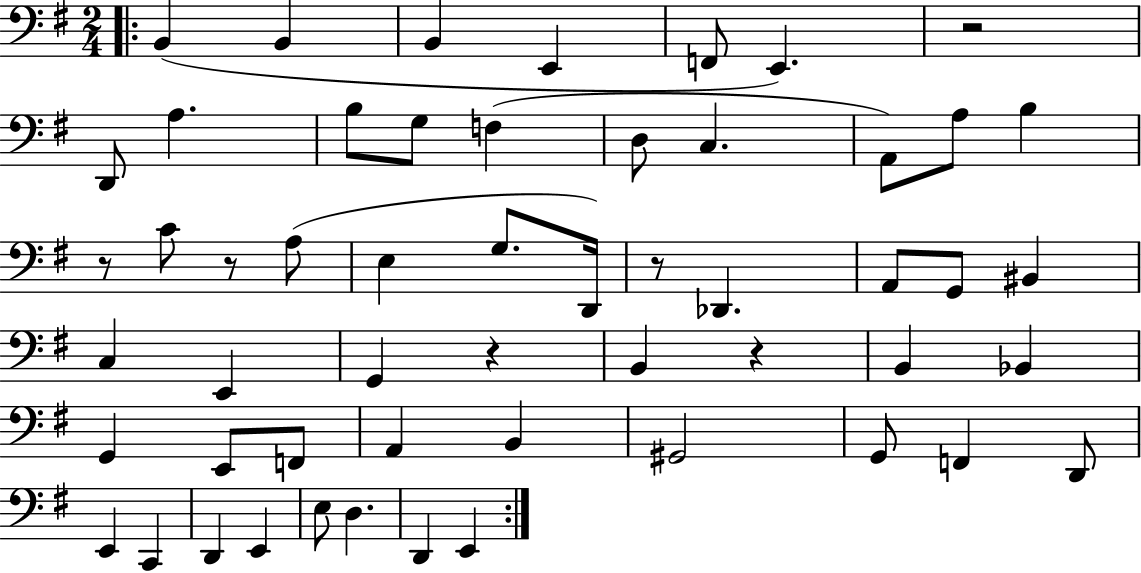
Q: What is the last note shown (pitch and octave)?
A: E2